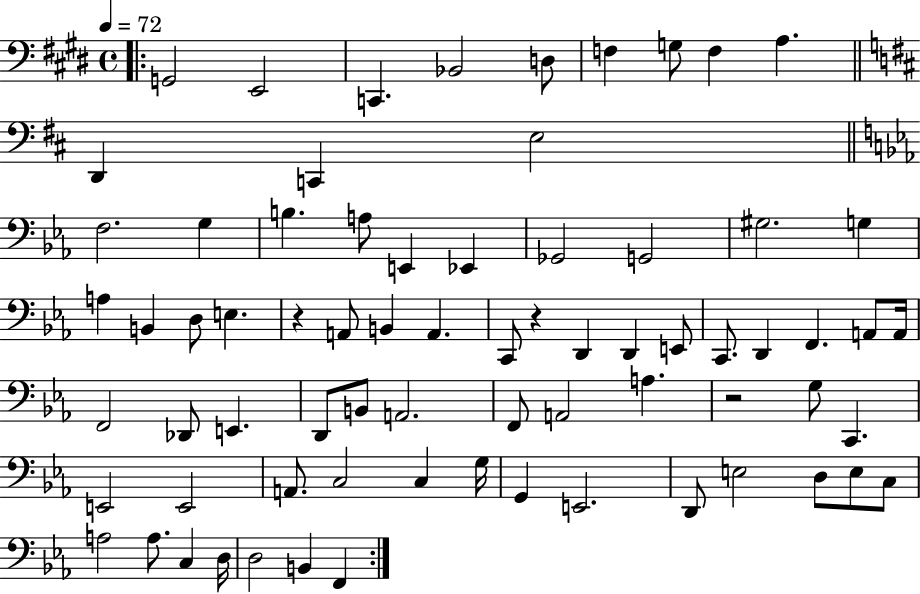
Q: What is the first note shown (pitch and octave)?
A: G2